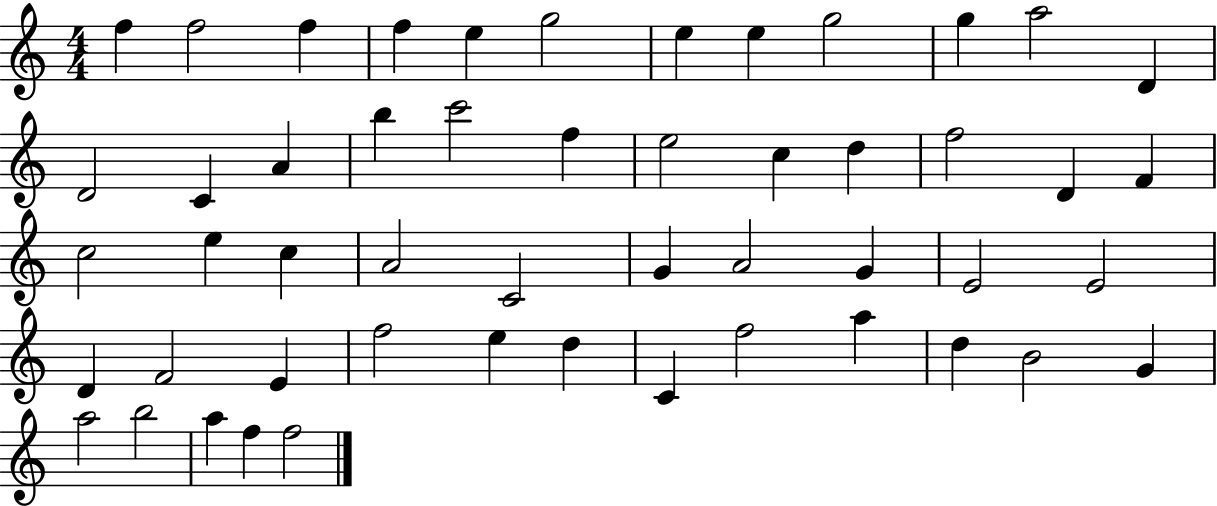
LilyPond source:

{
  \clef treble
  \numericTimeSignature
  \time 4/4
  \key c \major
  f''4 f''2 f''4 | f''4 e''4 g''2 | e''4 e''4 g''2 | g''4 a''2 d'4 | \break d'2 c'4 a'4 | b''4 c'''2 f''4 | e''2 c''4 d''4 | f''2 d'4 f'4 | \break c''2 e''4 c''4 | a'2 c'2 | g'4 a'2 g'4 | e'2 e'2 | \break d'4 f'2 e'4 | f''2 e''4 d''4 | c'4 f''2 a''4 | d''4 b'2 g'4 | \break a''2 b''2 | a''4 f''4 f''2 | \bar "|."
}